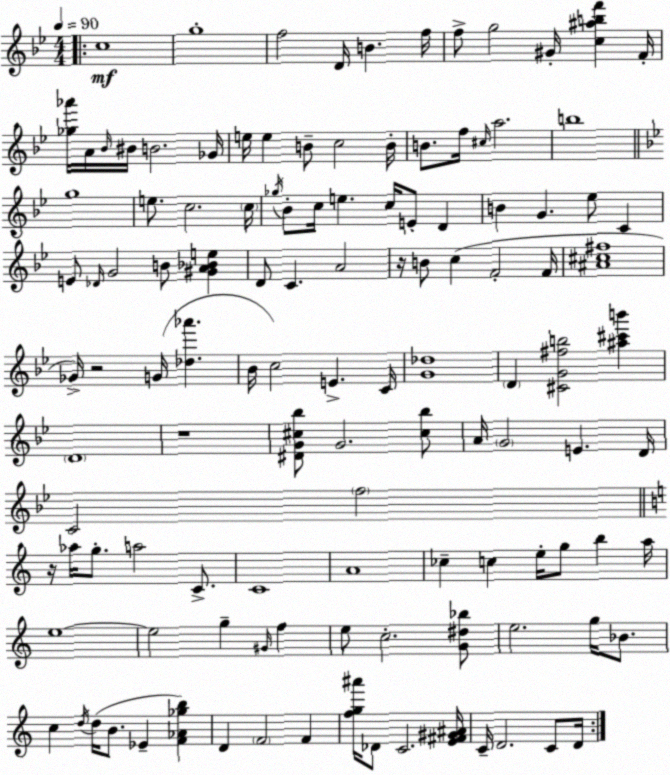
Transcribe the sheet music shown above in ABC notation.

X:1
T:
M:4/4
L:1/8
Q:1/4=90
K:Bb
|: !mf!c8 | .g8 | f4 D/2 =B3 f/2 | !accent!f g4 .^G/2 [c^a=bf']2 .F/2 |
[_g_a']/2 =A/2 {B/2} ^B/2 =B6 _G/2 | =e/2 =e2 !tenuto!=B c4 .=B/2 | =B3/2 f/2 {^c/2} a6 | =b8 ||
K:Gm
g8 | =e3/2 c6 c/2 | {/_g/2} .B c/2 =e3 c/2 .=E D2 | =B2 G3 e C2 |
=E {_D/2} G4 =B [^GA_B=e]2 | D C3 A4 | z/2 =B (c2 .F4 F/2 | [^A^c^f]8 |
!accent!_G/2) z4 (=G/2 [_d_a']3 | B/2 c4) !accent!=E3 C/2 | [G_d]8 | D2 [^CG^f=b]4 [^a^c'=b']2 |
D8 | z8 | [^DG^cb] G6 [^cb] | A/2 G4 =E3 D/2 |
C4 f4 ||
K:C
z/2 _a/2 .g3/2 =a4 !accent!C3/2 | C8 | A8 | !tenuto!_c2 =c2 .e/2 g b2 a/2 |
e8- | e4 !tenuto!g2 {^G/2} f2 | e .c6 [G^d_b] | e6 g/2 _B3/2 |
c2 {/d/2} (d/2 B3/2 !tenuto!_E2 [F_A_gb]2) | D2 F4 F2 | [fg^a']/2 _D C6 [E^F^G^A]/2 | !tenuto!C/2 D6 C D/2 :|